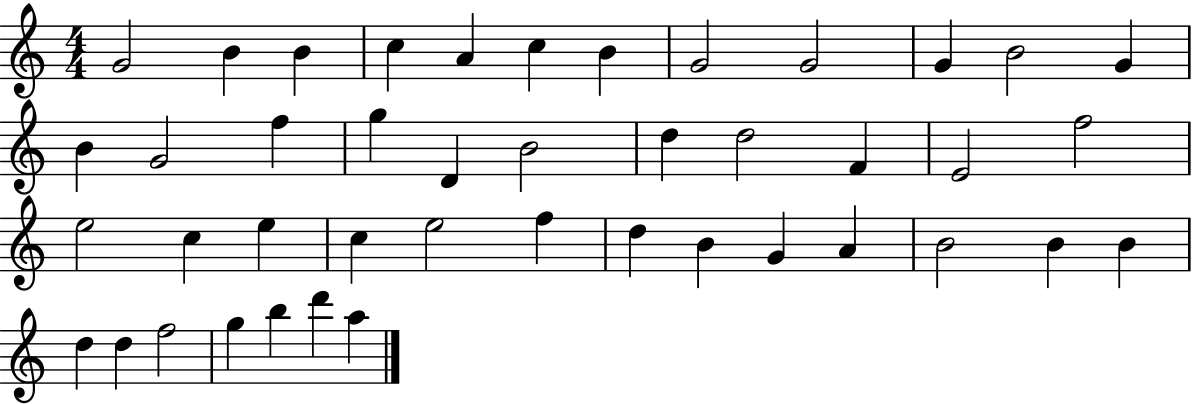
{
  \clef treble
  \numericTimeSignature
  \time 4/4
  \key c \major
  g'2 b'4 b'4 | c''4 a'4 c''4 b'4 | g'2 g'2 | g'4 b'2 g'4 | \break b'4 g'2 f''4 | g''4 d'4 b'2 | d''4 d''2 f'4 | e'2 f''2 | \break e''2 c''4 e''4 | c''4 e''2 f''4 | d''4 b'4 g'4 a'4 | b'2 b'4 b'4 | \break d''4 d''4 f''2 | g''4 b''4 d'''4 a''4 | \bar "|."
}